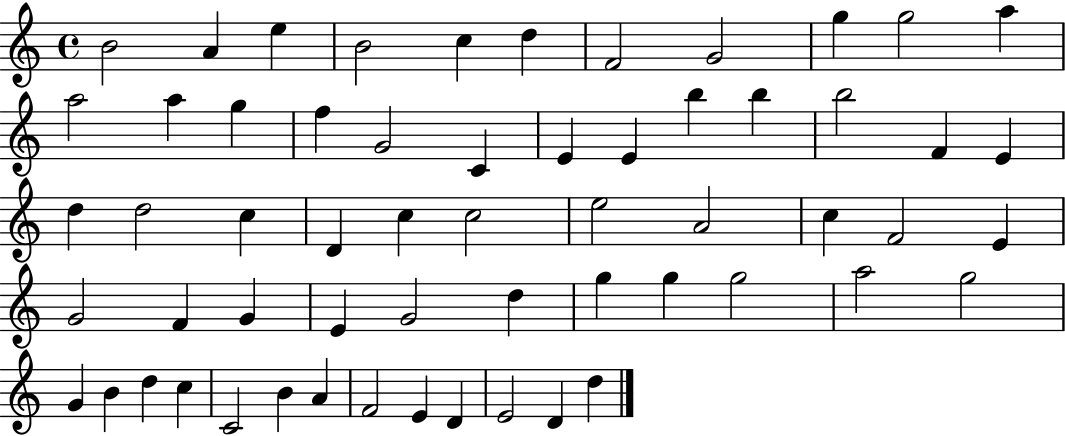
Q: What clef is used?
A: treble